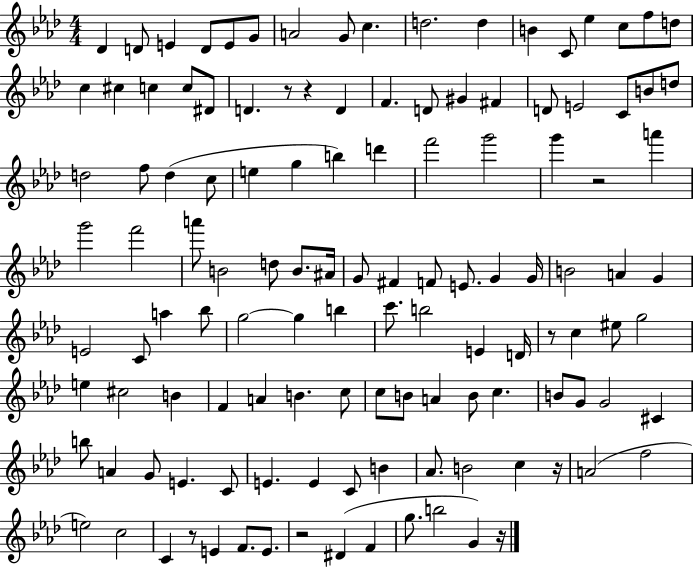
{
  \clef treble
  \numericTimeSignature
  \time 4/4
  \key aes \major
  des'4 d'8 e'4 d'8 e'8 g'8 | a'2 g'8 c''4. | d''2. d''4 | b'4 c'8 ees''4 c''8 f''8 d''8 | \break c''4 cis''4 c''4 c''8 dis'8 | d'4. r8 r4 d'4 | f'4. d'8 gis'4 fis'4 | d'8 e'2 c'8 b'8 d''8 | \break d''2 f''8 d''4( c''8 | e''4 g''4 b''4) d'''4 | f'''2 g'''2 | g'''4 r2 a'''4 | \break g'''2 f'''2 | a'''8 b'2 d''8 b'8. ais'16 | g'8 fis'4 f'8 e'8. g'4 g'16 | b'2 a'4 g'4 | \break e'2 c'8 a''4 bes''8 | g''2~ g''4 b''4 | c'''8. b''2 e'4 d'16 | r8 c''4 eis''8 g''2 | \break e''4 cis''2 b'4 | f'4 a'4 b'4. c''8 | c''8 b'8 a'4 b'8 c''4. | b'8 g'8 g'2 cis'4 | \break b''8 a'4 g'8 e'4. c'8 | e'4. e'4 c'8 b'4 | aes'8. b'2 c''4 r16 | a'2( f''2 | \break e''2) c''2 | c'4 r8 e'4 f'8. e'8. | r2 dis'4( f'4 | g''8. b''2 g'4) r16 | \break \bar "|."
}